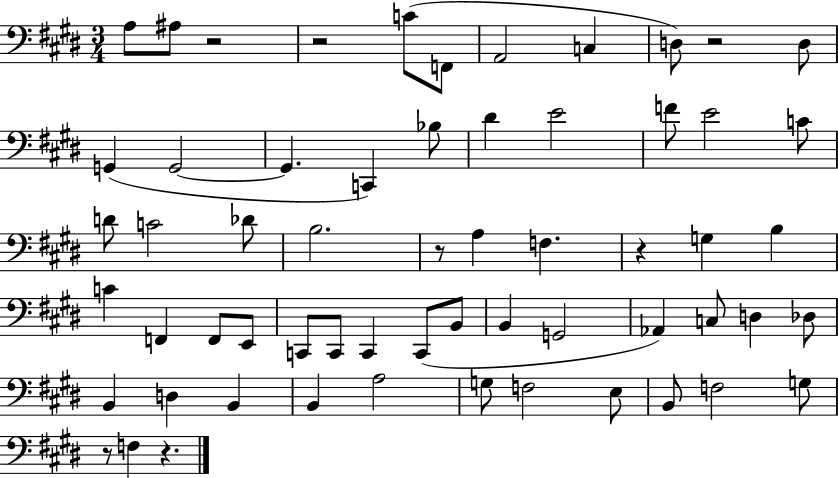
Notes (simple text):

A3/e A#3/e R/h R/h C4/e F2/e A2/h C3/q D3/e R/h D3/e G2/q G2/h G2/q. C2/q Bb3/e D#4/q E4/h F4/e E4/h C4/e D4/e C4/h Db4/e B3/h. R/e A3/q F3/q. R/q G3/q B3/q C4/q F2/q F2/e E2/e C2/e C2/e C2/q C2/e B2/e B2/q G2/h Ab2/q C3/e D3/q Db3/e B2/q D3/q B2/q B2/q A3/h G3/e F3/h E3/e B2/e F3/h G3/e R/e F3/q R/q.